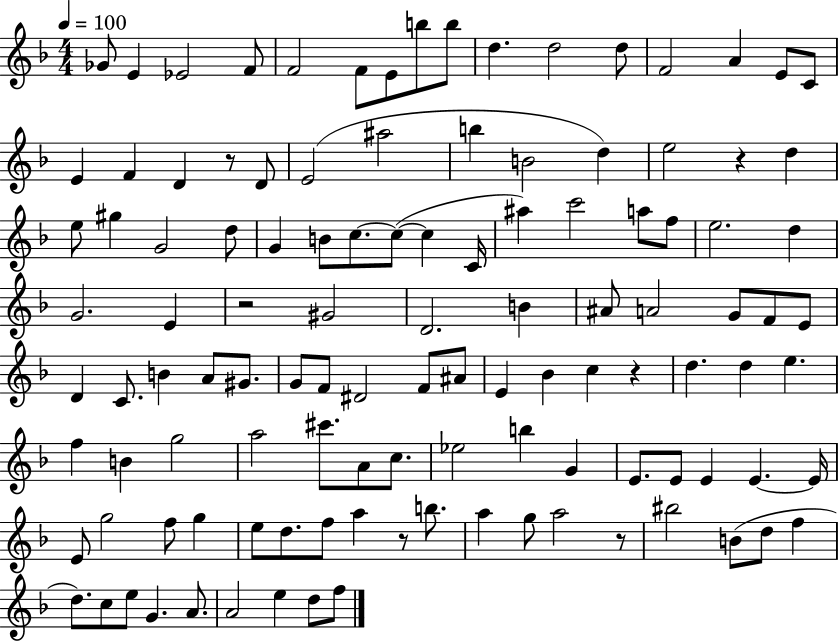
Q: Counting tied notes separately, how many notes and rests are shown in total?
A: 115